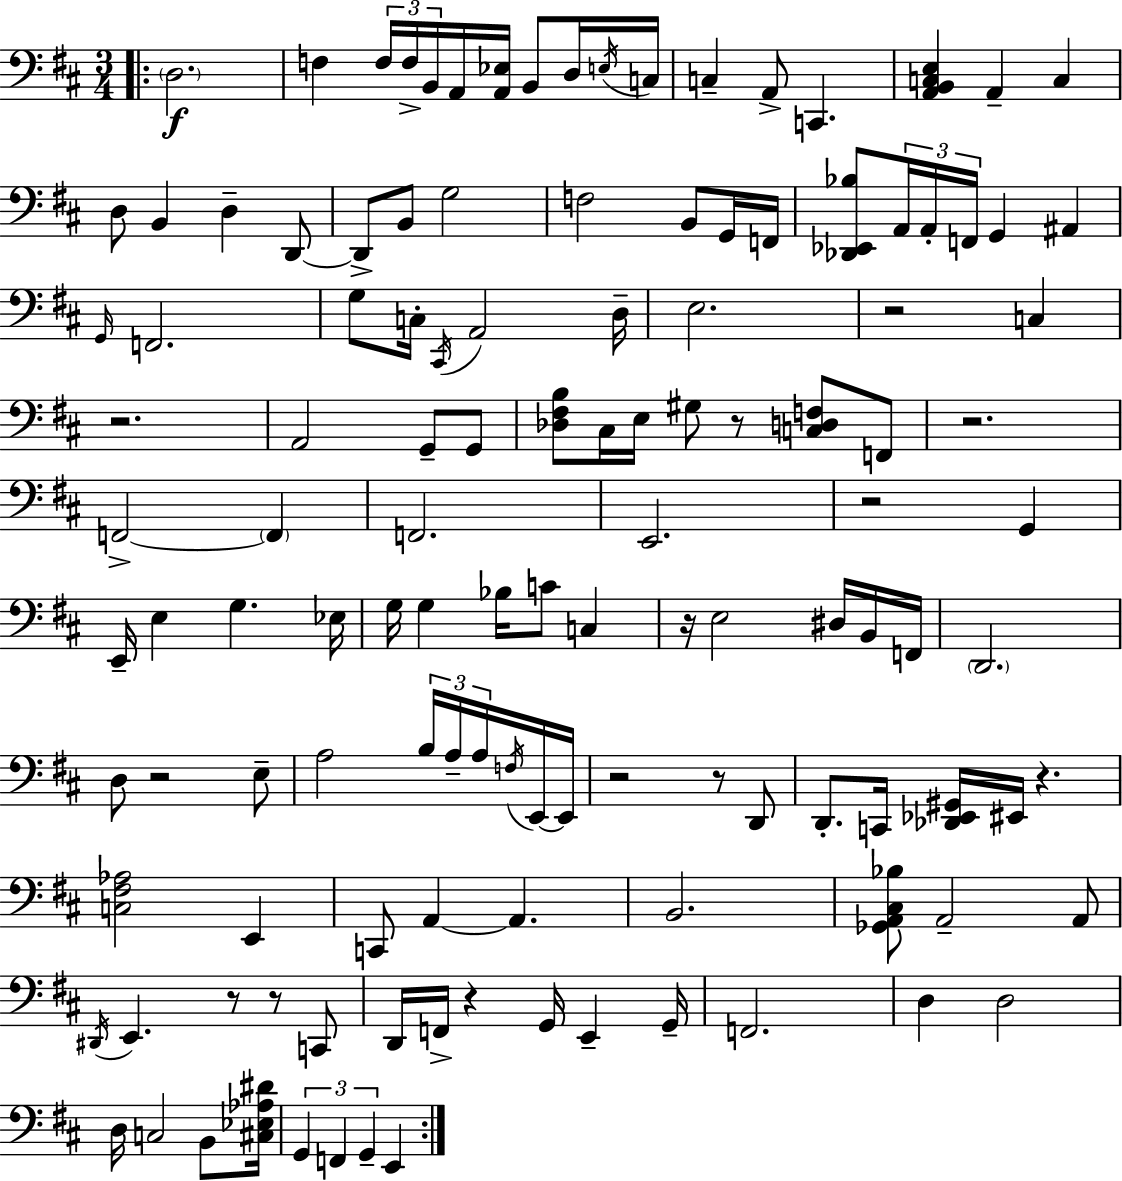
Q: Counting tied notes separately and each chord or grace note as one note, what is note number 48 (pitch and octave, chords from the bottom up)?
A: C#3